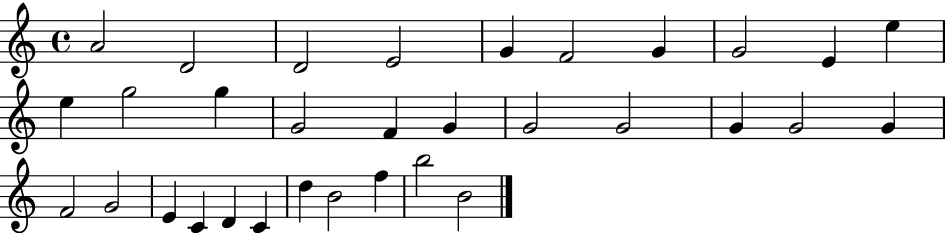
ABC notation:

X:1
T:
M:C
L:1/8
K:C
A4 D4 | D4 E4 | G2 F4 G2 | G4 E2 e2 |
e2 g4 g2 | G4 F2 G2 | G4 G4 | G2 G4 G2 |
F4 G4 | E2 C2 D2 C2 | d2 B4 f2 | b4 B4 |]